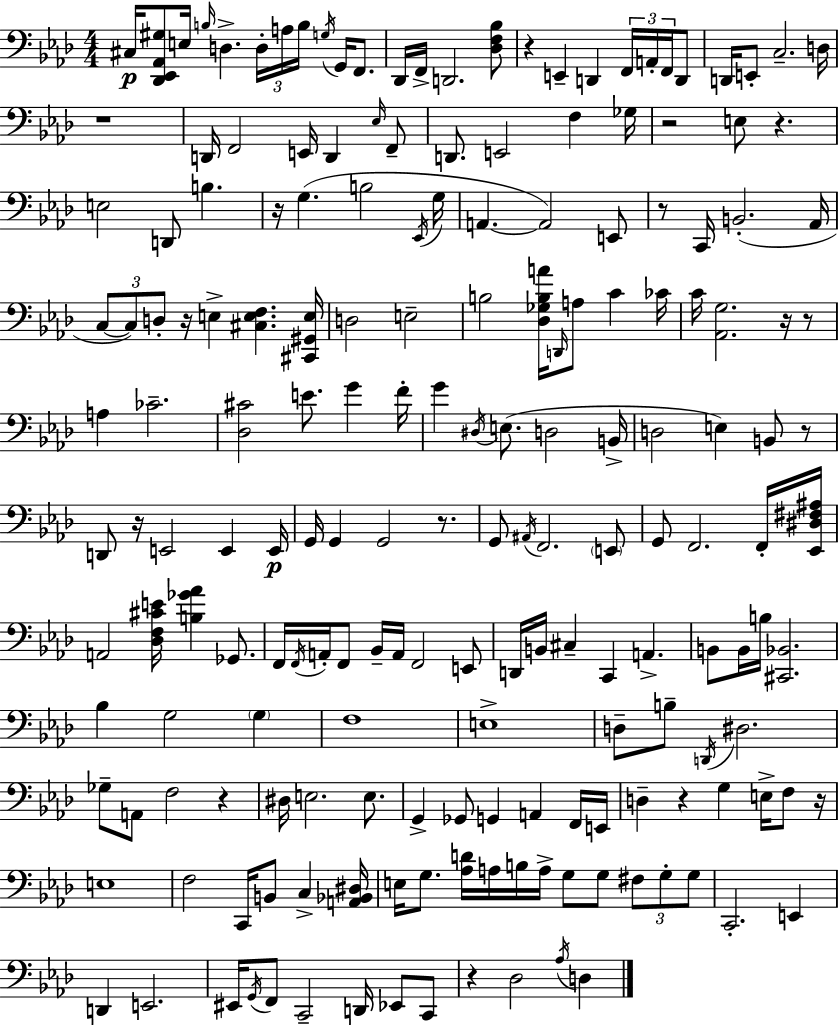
X:1
T:
M:4/4
L:1/8
K:Fm clef=bass
!p!^C,/2 [D,,E,,A,,^G,] =E,/2 {=B,/2} !accent!=D,3 (3.=D,/2 =A,/2 =B,/2 {/=G,/2} =G,,/2 F,,3/2 | D,,/2 !accent!F,,/2 =D,,6 [_D,F,B,] | z2 !tenuto!=E,,2 =D,,2 (3F,,/2 .=A,,/2 F,,/2 =D,, | =D,,/2 .=E,, !tenuto!C,6 =D,/2 |
z8 | =D,,/2 F,,4 =E,,/2 =D,,2 {_E,/2} !tenuto!F,, | =D,,3/2 =E,,4 F,2 _G,/2 | z4 =E, z3 |
=E,4 =D,, =B,3 | z/2 (G,3 =B,4 {/E,,/2} G,/2 | =A,,3- =A,,4) =E,, | z C,,/2 (.=B,,6 A,,/2 |
(3C,- C,) .=D, z/2 !accent!=E,2 [^C,=E,F,]3 [^C,,^G,,=E,]/2 | =D,4 !tenuto!=E,4 | =B,4 [D,_G,=B,=A]/2 {=D,,/2} =A, C2 _C/2 | C/2 [A,,G,]6 z/2 z |
=A,2 !tenuto!_C6 | [D,^C]4 =E3/2 G2 .F/2 | G2 {/^D,/2} (=E,3/2 =D,4 !accent!=B,,/2 | =D,4 =E,2) =B,, z |
=D,, z/2 =E,,4 =E,,2 !p!=E,,/2 | G,,/2 G,,2 G,,4 z3/2 | G,, {/^A,,/2} F,,6 =E,, | G,, F,,6 .F,,/2 [E,,^D,^F,^A,]/2 |
=A,,4 [D,F,^C=E]/2 [=B,_G_A]2 _G,,3/2 | F,,/2 {/F,,/2} .=A,,/2 F,, !tenuto!B,,/2 =A,,/2 F,,4 =E,, | =D,,/2 =B,,/2 !tenuto!^C,2 =C,,2 !accent!=A,,3 | =B,, =B,,/2 =B,/2 [^C,,_B,,]6 |
B,2 G,4 G,2 | F,8 | !accent!=E,8 | !tenuto!=D, !tenuto!=B, {/=D,,/2} ^D,6 |
!tenuto!_G, =A,, F,4 z2 | ^D,/2 =E,6 =E,3/2 | !accent!G,,2 _G,, =G,,2 =A,,2 F,,/2 =E,,/2 | !tenuto!=D,2 z2 G,2 !accent!=E,/2 F, z/2 |
=E,8 | F,4 C,,/2 =B,, !accent!C,2 [=A,,_B,,^D,]/2 | =E,/2 G,3/2 [A,=D]/2 =A,/2 =B,/2 !accent!=A,/2 G, G, (3^F, .G, G, | .C,,6 =E,,2 |
=D,,2 =E,,6 | ^E,,/2 {/G,,/2} F,, !tenuto!C,,4 =D,,/2 _E,, C,, | z2 D,4 {/A,/2} =D,2 |]